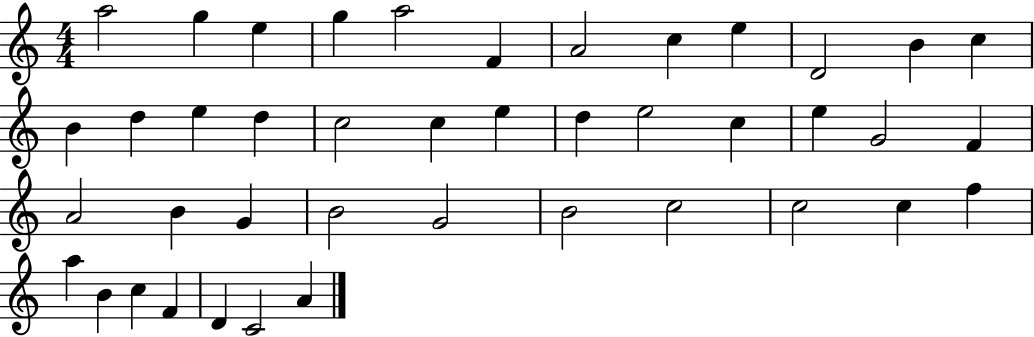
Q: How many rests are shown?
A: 0